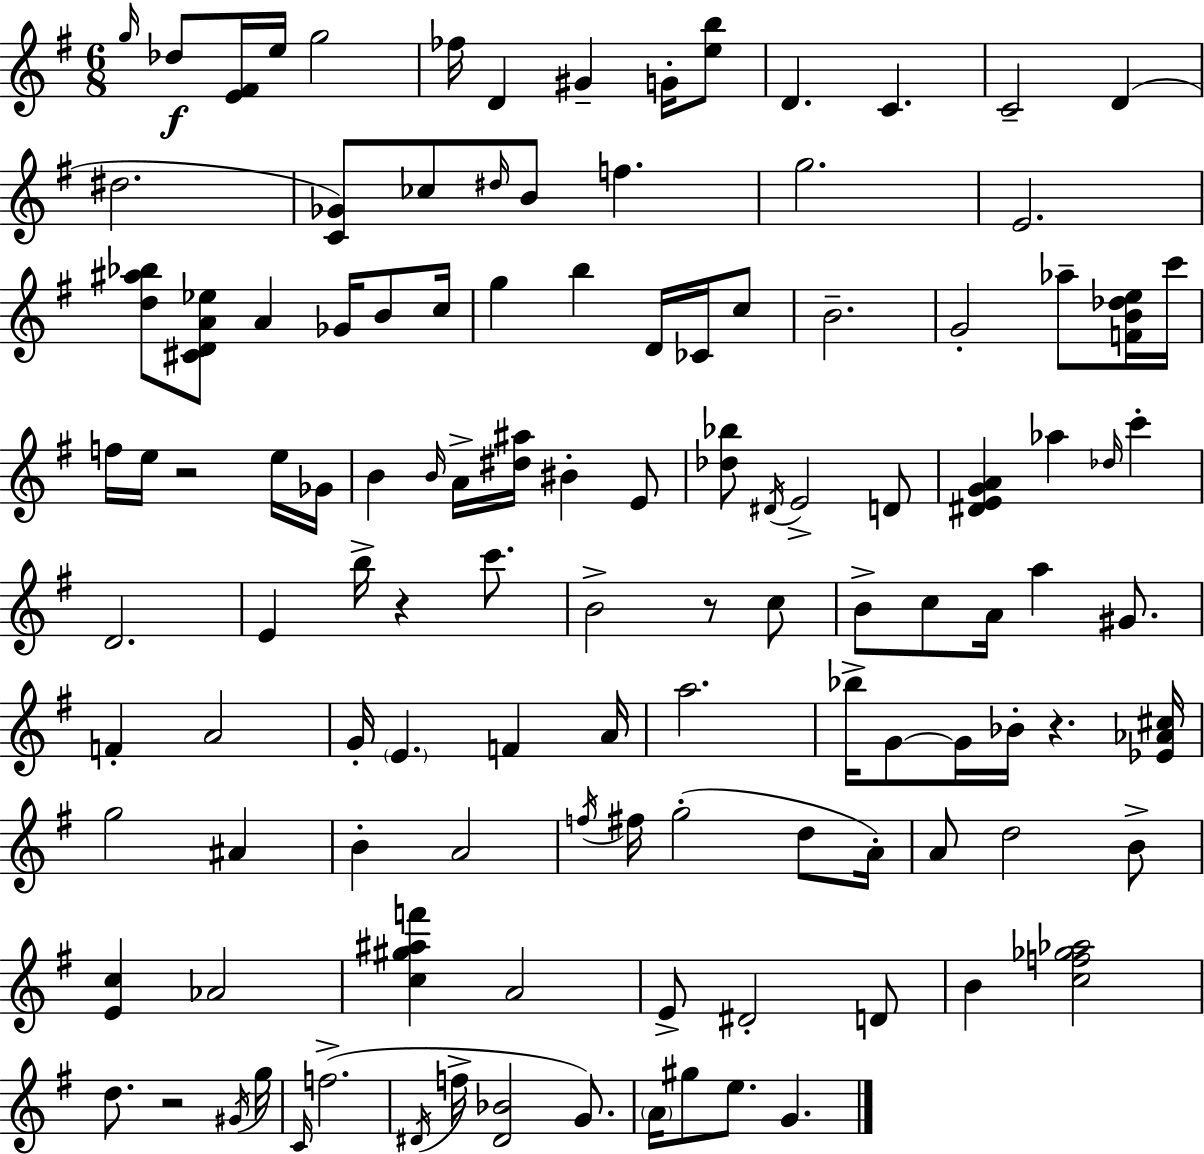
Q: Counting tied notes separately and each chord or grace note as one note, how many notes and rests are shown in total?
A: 118